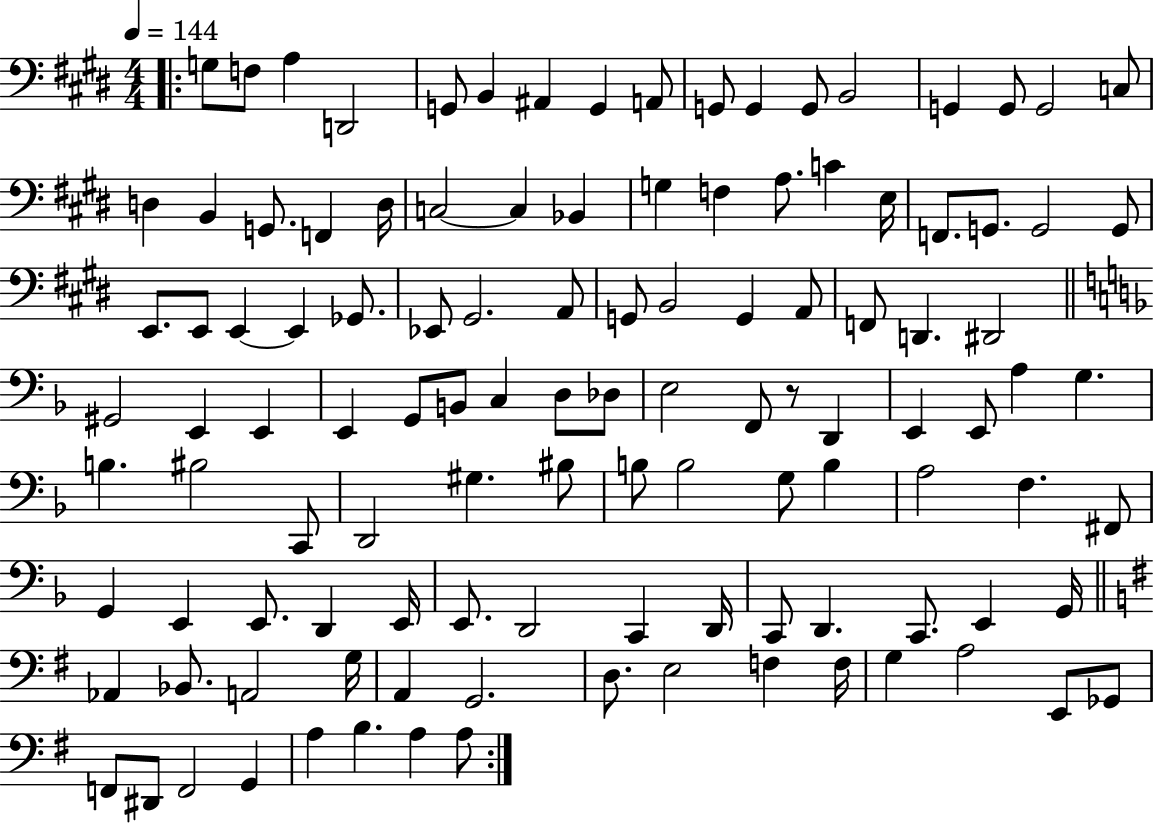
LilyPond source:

{
  \clef bass
  \numericTimeSignature
  \time 4/4
  \key e \major
  \tempo 4 = 144
  \repeat volta 2 { \bar ".|:" g8 f8 a4 d,2 | g,8 b,4 ais,4 g,4 a,8 | g,8 g,4 g,8 b,2 | g,4 g,8 g,2 c8 | \break d4 b,4 g,8. f,4 d16 | c2~ c4 bes,4 | g4 f4 a8. c'4 e16 | f,8. g,8. g,2 g,8 | \break e,8. e,8 e,4~ e,4 ges,8. | ees,8 gis,2. a,8 | g,8 b,2 g,4 a,8 | f,8 d,4. dis,2 | \break \bar "||" \break \key f \major gis,2 e,4 e,4 | e,4 g,8 b,8 c4 d8 des8 | e2 f,8 r8 d,4 | e,4 e,8 a4 g4. | \break b4. bis2 c,8 | d,2 gis4. bis8 | b8 b2 g8 b4 | a2 f4. fis,8 | \break g,4 e,4 e,8. d,4 e,16 | e,8. d,2 c,4 d,16 | c,8 d,4. c,8. e,4 g,16 | \bar "||" \break \key g \major aes,4 bes,8. a,2 g16 | a,4 g,2. | d8. e2 f4 f16 | g4 a2 e,8 ges,8 | \break f,8 dis,8 f,2 g,4 | a4 b4. a4 a8 | }
}